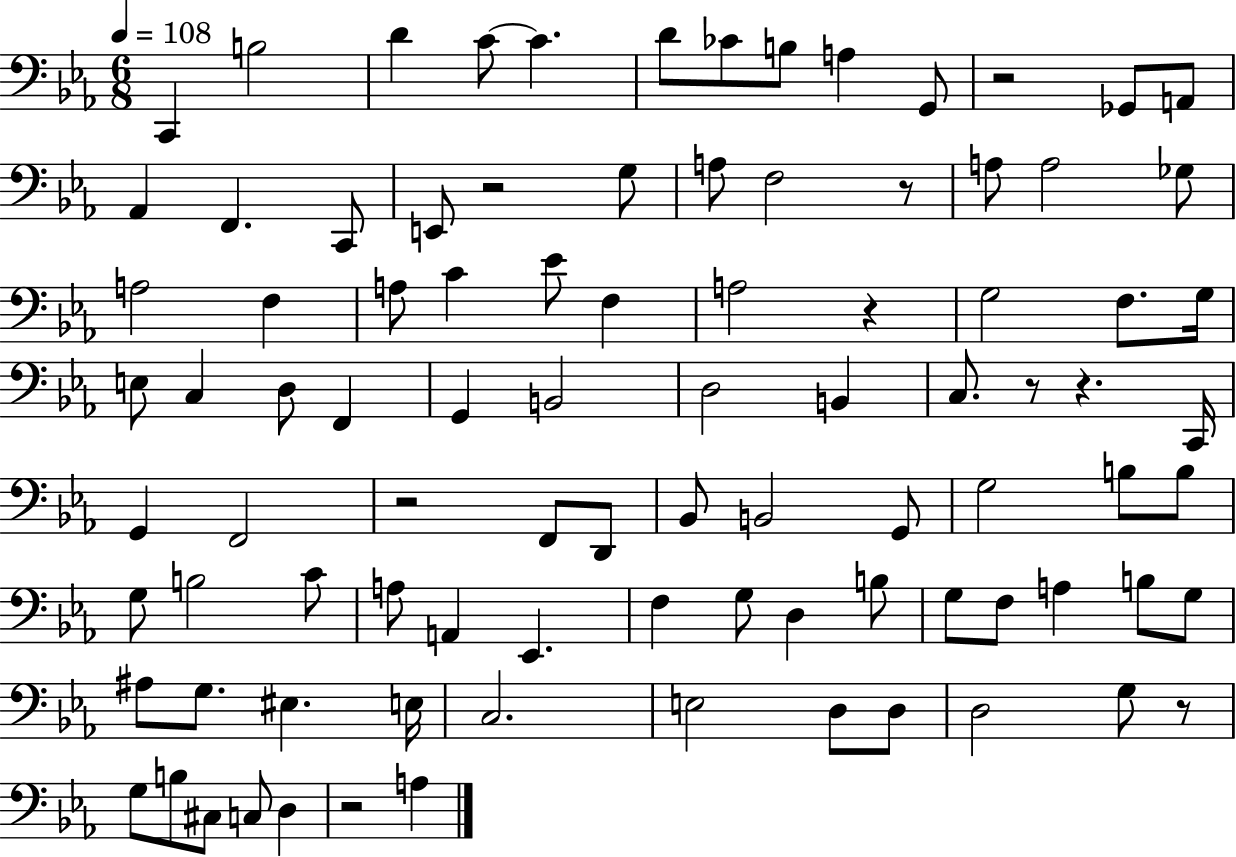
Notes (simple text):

C2/q B3/h D4/q C4/e C4/q. D4/e Cb4/e B3/e A3/q G2/e R/h Gb2/e A2/e Ab2/q F2/q. C2/e E2/e R/h G3/e A3/e F3/h R/e A3/e A3/h Gb3/e A3/h F3/q A3/e C4/q Eb4/e F3/q A3/h R/q G3/h F3/e. G3/s E3/e C3/q D3/e F2/q G2/q B2/h D3/h B2/q C3/e. R/e R/q. C2/s G2/q F2/h R/h F2/e D2/e Bb2/e B2/h G2/e G3/h B3/e B3/e G3/e B3/h C4/e A3/e A2/q Eb2/q. F3/q G3/e D3/q B3/e G3/e F3/e A3/q B3/e G3/e A#3/e G3/e. E#3/q. E3/s C3/h. E3/h D3/e D3/e D3/h G3/e R/e G3/e B3/e C#3/e C3/e D3/q R/h A3/q